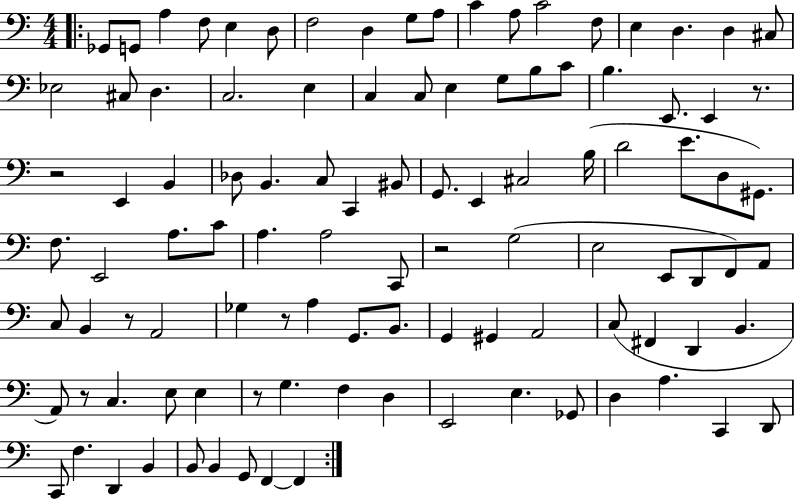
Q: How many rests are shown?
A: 7